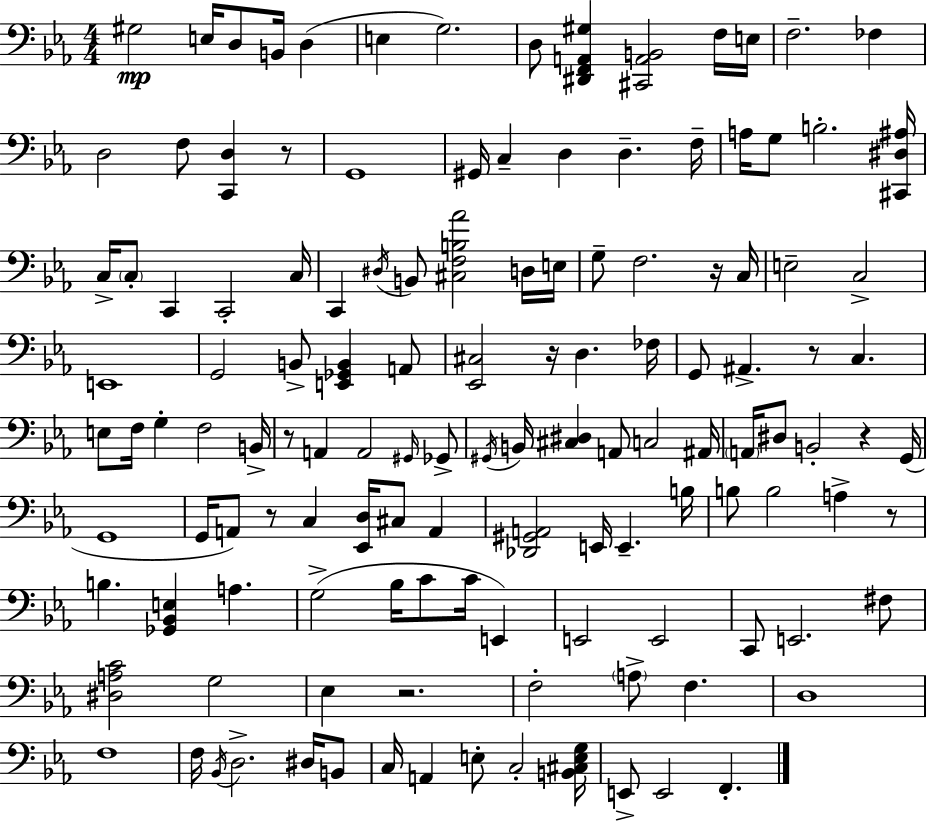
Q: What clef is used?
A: bass